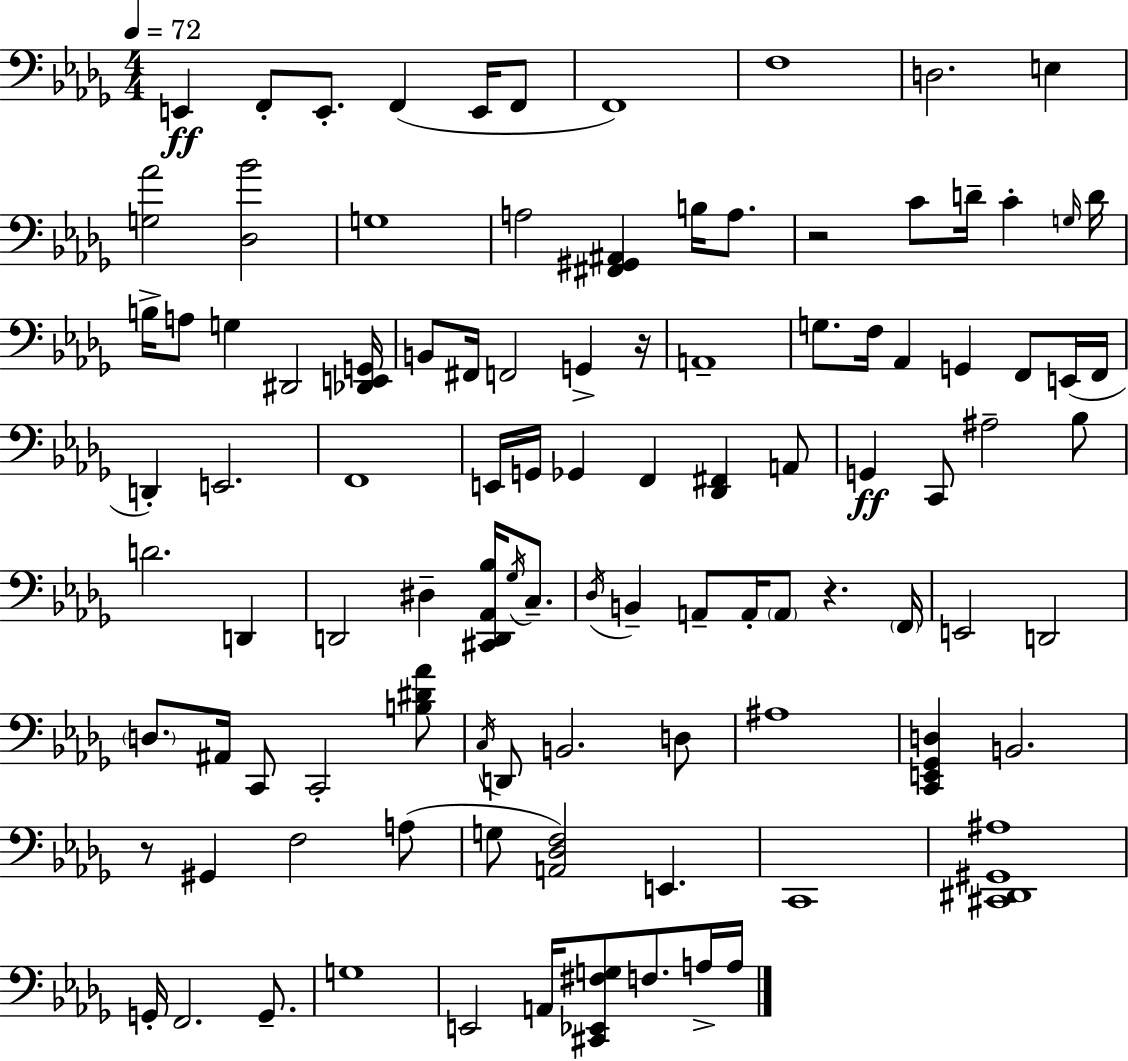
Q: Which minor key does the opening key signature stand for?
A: Bb minor